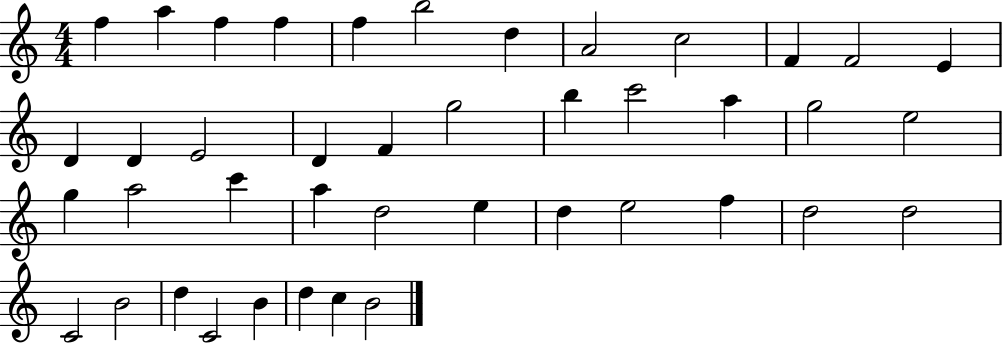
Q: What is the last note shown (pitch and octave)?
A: B4